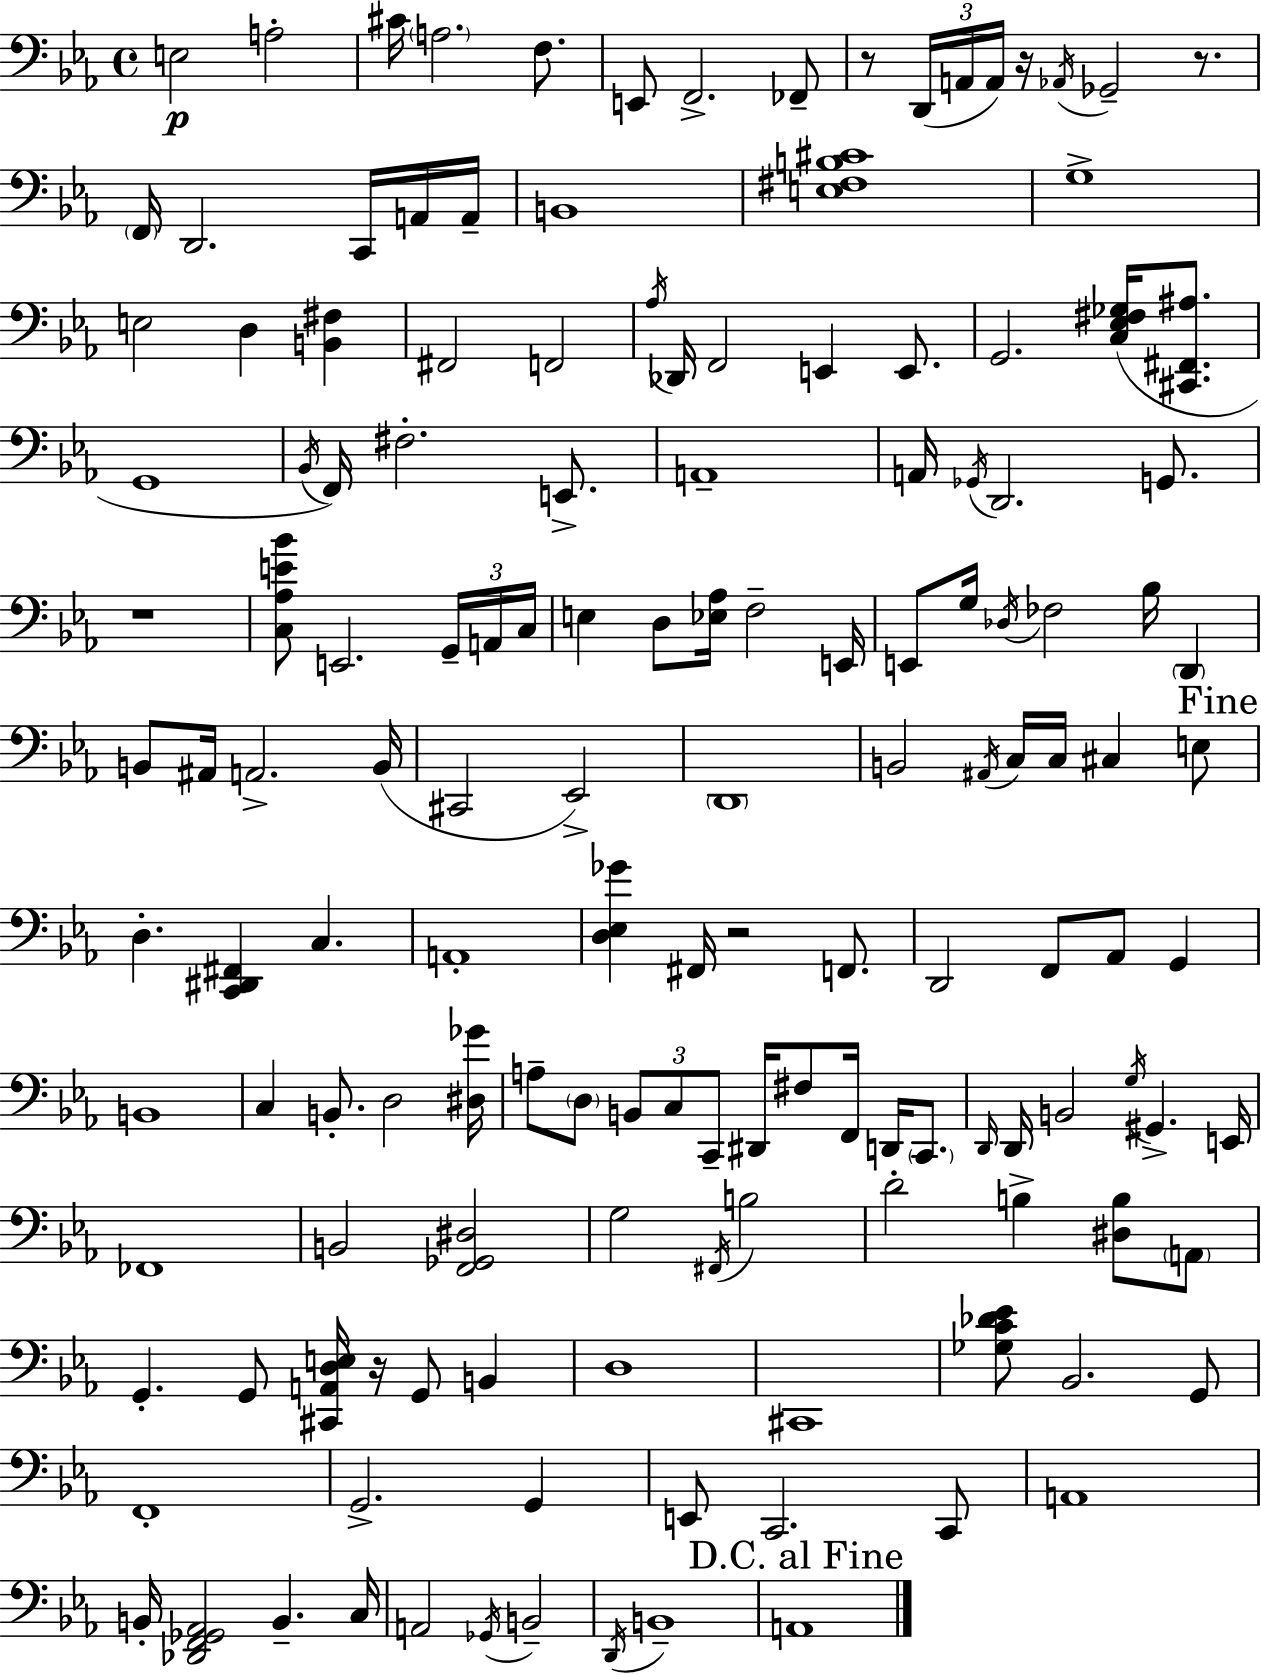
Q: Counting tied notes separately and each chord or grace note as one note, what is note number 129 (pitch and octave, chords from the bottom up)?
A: E2